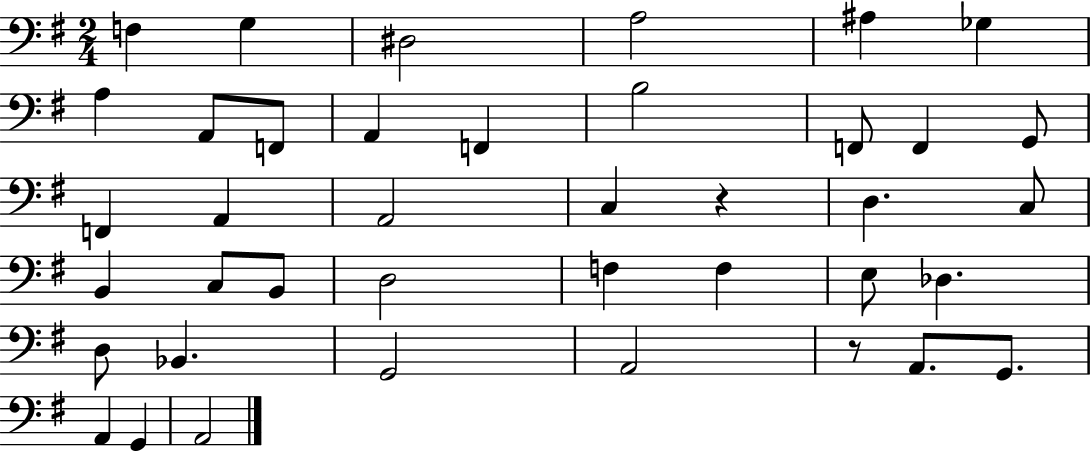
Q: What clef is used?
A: bass